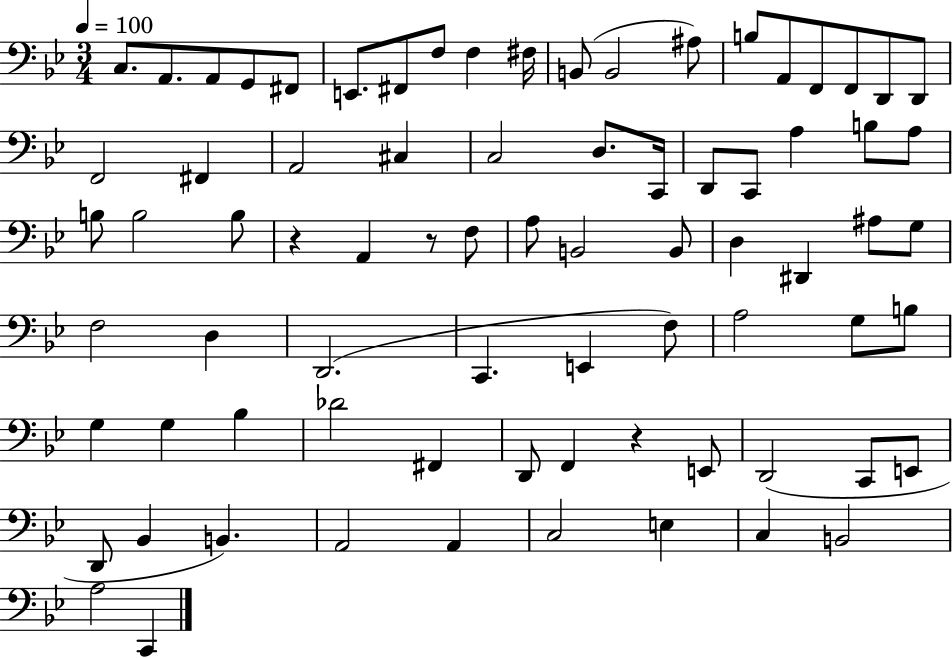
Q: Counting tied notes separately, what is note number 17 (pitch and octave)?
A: F2